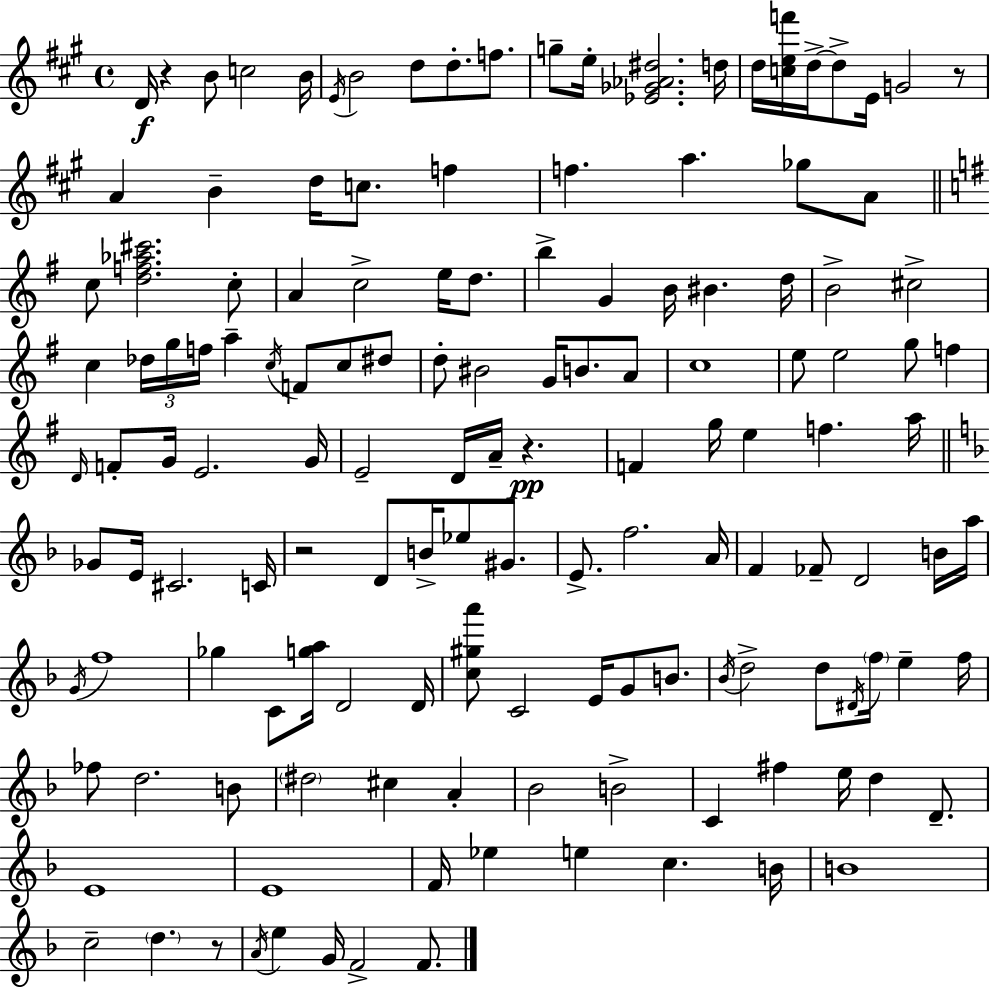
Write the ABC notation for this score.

X:1
T:
M:C
L:1/8
K:A
!f!D/2 z2 B =c4 B/2 | {/E/2} B4 d .d3/2 =f3/2 | !tenuto!=g .e/2 [_E_G_A^d]6 =d/2 | d/2 [=ce=f']/2 !accent!d/2- !accent!d E/2 =G4 z |
A2 !tenuto!B2 d/2 =c3/2 =f2 | =f3 a3 _g A ||
K:Em
c [d=f_a^c']6 .=c | A2 !accent!c4 e/2 d3/2 | !accent!b2 G2 B/2 ^B3 d/2 | !accent!B4 !accent!^c4 |
c2 (3_d/2 g/2 =f/2 !tenuto!a2 {/c/2} =F c ^d | .d ^B4 G/2 =B3/2 A | c8 | e e4 g =f2 |
{D/2} .=F G/2 E6 G/2 | !tenuto!E4 D/2 !tenuto!A/2 !pp!z3 | =F2 g/2 e2 =f3 a/2 ||
K:Dm
_G E/2 ^C6 =C/2 | z4 D !accent!=B/2 _e ^G3/2 | !accent!E3/2 f6 A/2 | F2 !tenuto!_F D4 =B/2 a/2 |
{/G/2} f8 | _g2 C [=ga]/2 D4 D/2 | [c^ga'] C4 E/2 =G =B3/2 | {/B/2} !accent!d4 d {/^D/2} f/2 !tenuto!e2 f/2 |
_f d6 =B | ^d4 ^c2 .A2 | B4 !accent!=B4 | C2 ^f2 e/2 d2 !tenuto!D3/2 |
E8 | E8 | F/2 _e2 =e2 c3 =B/2 | =B8 |
!tenuto!c4 d3 z | {/A/2} e2 G/2 !accent!F4 F3/2 |]